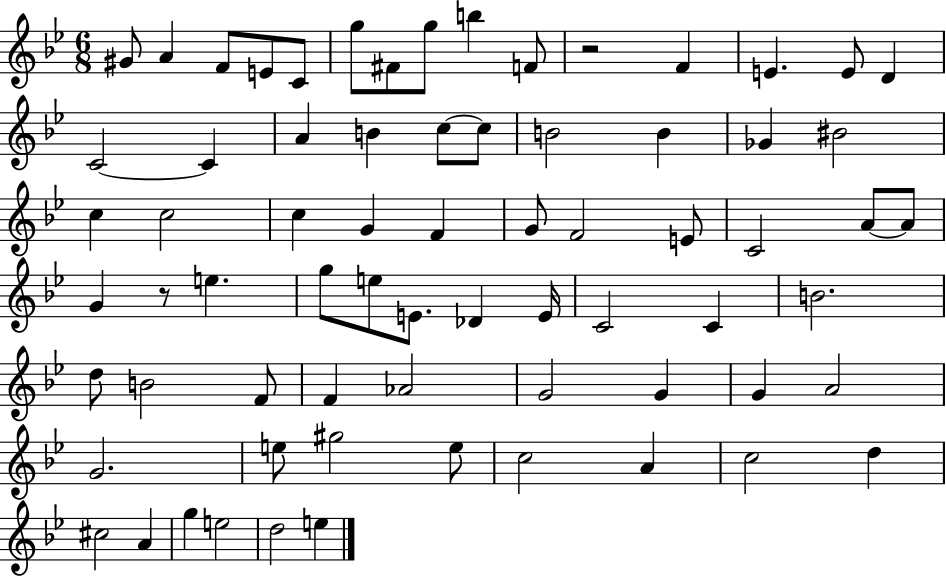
X:1
T:
M:6/8
L:1/8
K:Bb
^G A2 F =E C | g ^F g =b2 =F | z4 F2 | =E3 =E D2 |
C4- C2 | A2 =B2 c- c | =B4 =B2 | _G2 ^B4 |
c2 c4 | c2 G2 F2 | G F4 =E | C4 A- A |
G2 z =e3 | g =e =E3/2 _D2 =E/2 | C4 C2 | =B6 |
d =B4 F | F2 _A4 | G4 G2 | G2 A4 |
G6 | =e ^g4 =e | c4 A2 | c4 d2 |
^c4 A2 | g2 =e4 | d4 =e2 |]